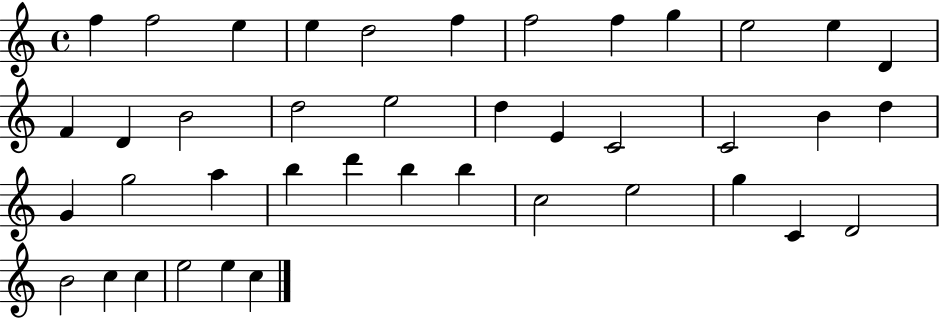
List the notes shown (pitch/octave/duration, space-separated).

F5/q F5/h E5/q E5/q D5/h F5/q F5/h F5/q G5/q E5/h E5/q D4/q F4/q D4/q B4/h D5/h E5/h D5/q E4/q C4/h C4/h B4/q D5/q G4/q G5/h A5/q B5/q D6/q B5/q B5/q C5/h E5/h G5/q C4/q D4/h B4/h C5/q C5/q E5/h E5/q C5/q